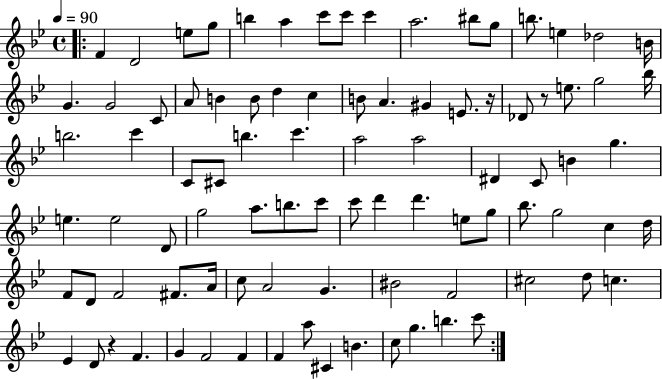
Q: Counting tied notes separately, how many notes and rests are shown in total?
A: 90